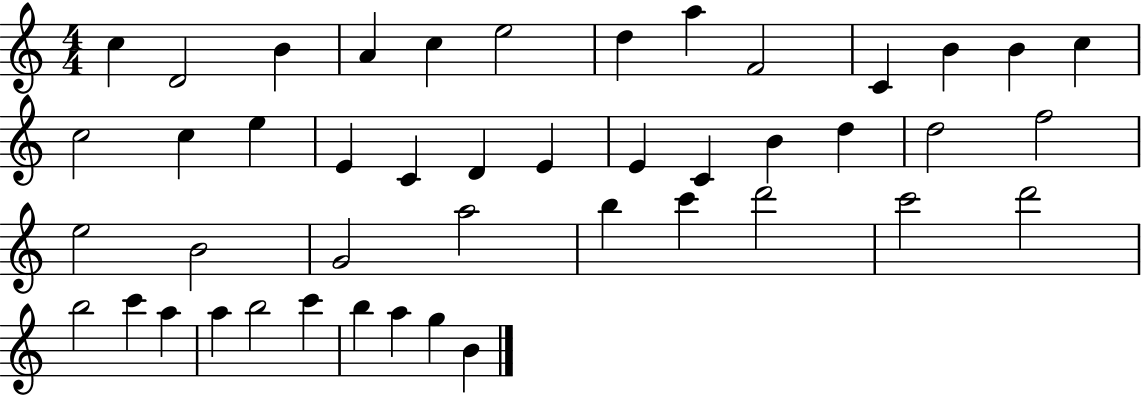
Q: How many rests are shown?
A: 0